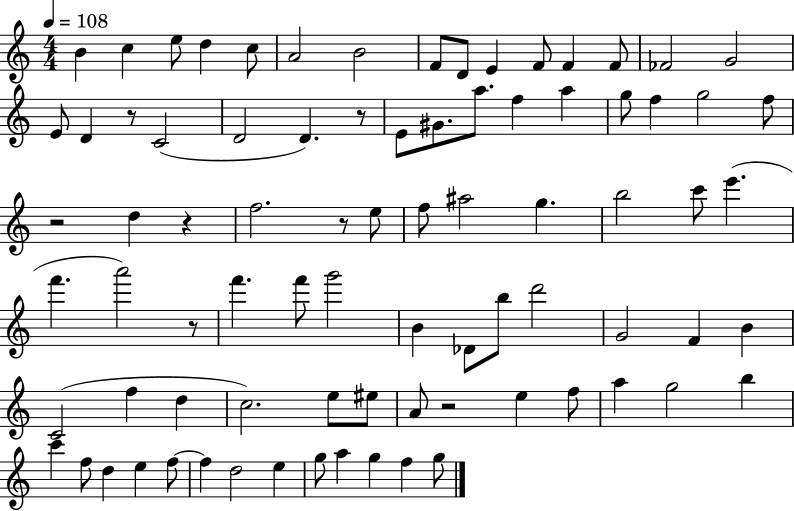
{
  \clef treble
  \numericTimeSignature
  \time 4/4
  \key c \major
  \tempo 4 = 108
  b'4 c''4 e''8 d''4 c''8 | a'2 b'2 | f'8 d'8 e'4 f'8 f'4 f'8 | fes'2 g'2 | \break e'8 d'4 r8 c'2( | d'2 d'4.) r8 | e'8 gis'8. a''8. f''4 a''4 | g''8 f''4 g''2 f''8 | \break r2 d''4 r4 | f''2. r8 e''8 | f''8 ais''2 g''4. | b''2 c'''8 e'''4.( | \break f'''4. a'''2) r8 | f'''4. f'''8 g'''2 | b'4 des'8 b''8 d'''2 | g'2 f'4 b'4 | \break c'2( f''4 d''4 | c''2.) e''8 eis''8 | a'8 r2 e''4 f''8 | a''4 g''2 b''4 | \break c'''4 f''8 d''4 e''4 f''8~ | f''4 d''2 e''4 | g''8 a''4 g''4 f''4 g''8 | \bar "|."
}